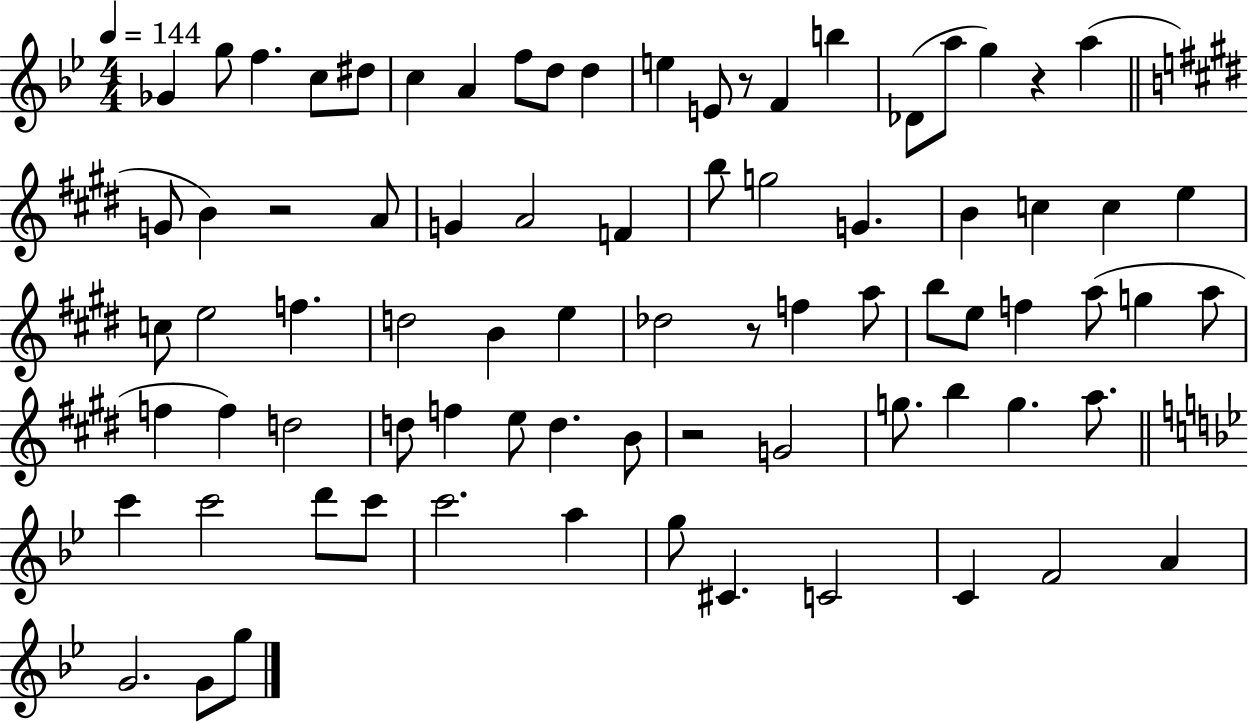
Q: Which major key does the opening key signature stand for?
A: Bb major